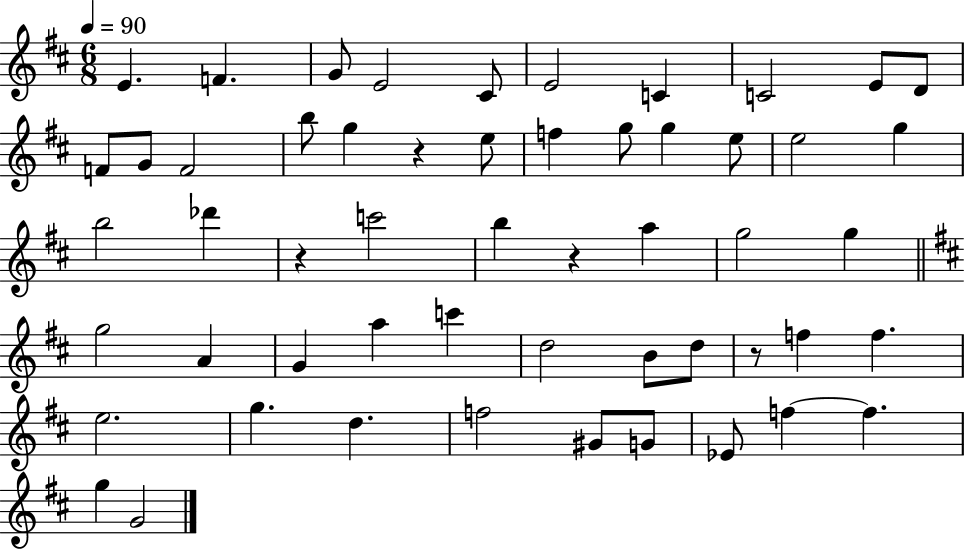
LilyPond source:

{
  \clef treble
  \numericTimeSignature
  \time 6/8
  \key d \major
  \tempo 4 = 90
  e'4. f'4. | g'8 e'2 cis'8 | e'2 c'4 | c'2 e'8 d'8 | \break f'8 g'8 f'2 | b''8 g''4 r4 e''8 | f''4 g''8 g''4 e''8 | e''2 g''4 | \break b''2 des'''4 | r4 c'''2 | b''4 r4 a''4 | g''2 g''4 | \break \bar "||" \break \key d \major g''2 a'4 | g'4 a''4 c'''4 | d''2 b'8 d''8 | r8 f''4 f''4. | \break e''2. | g''4. d''4. | f''2 gis'8 g'8 | ees'8 f''4~ f''4. | \break g''4 g'2 | \bar "|."
}